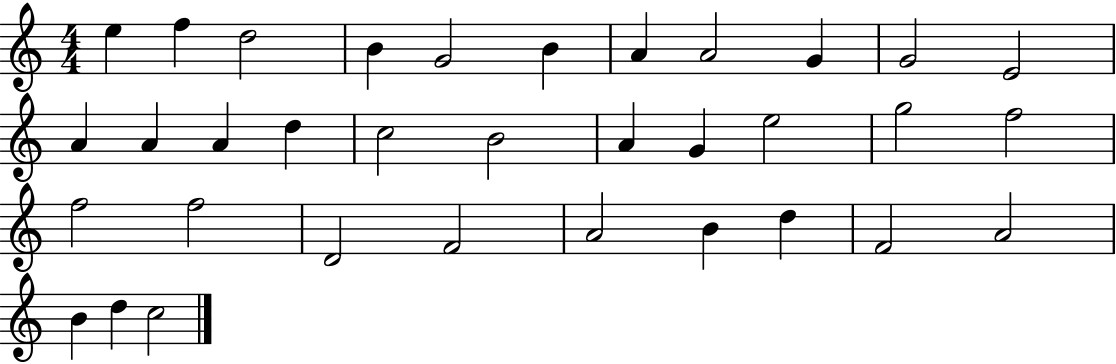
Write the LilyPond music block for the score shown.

{
  \clef treble
  \numericTimeSignature
  \time 4/4
  \key c \major
  e''4 f''4 d''2 | b'4 g'2 b'4 | a'4 a'2 g'4 | g'2 e'2 | \break a'4 a'4 a'4 d''4 | c''2 b'2 | a'4 g'4 e''2 | g''2 f''2 | \break f''2 f''2 | d'2 f'2 | a'2 b'4 d''4 | f'2 a'2 | \break b'4 d''4 c''2 | \bar "|."
}